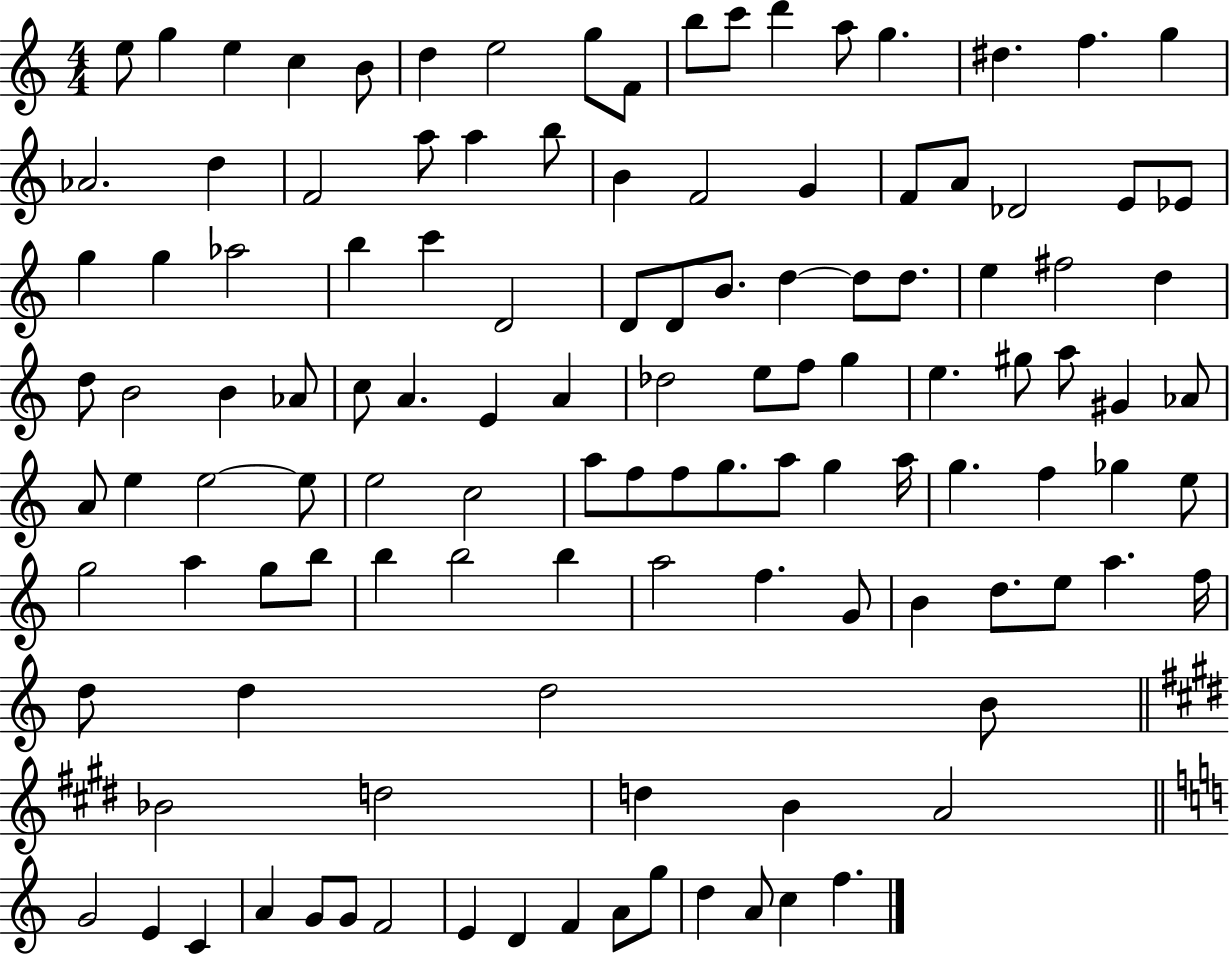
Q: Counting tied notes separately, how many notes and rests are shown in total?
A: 120